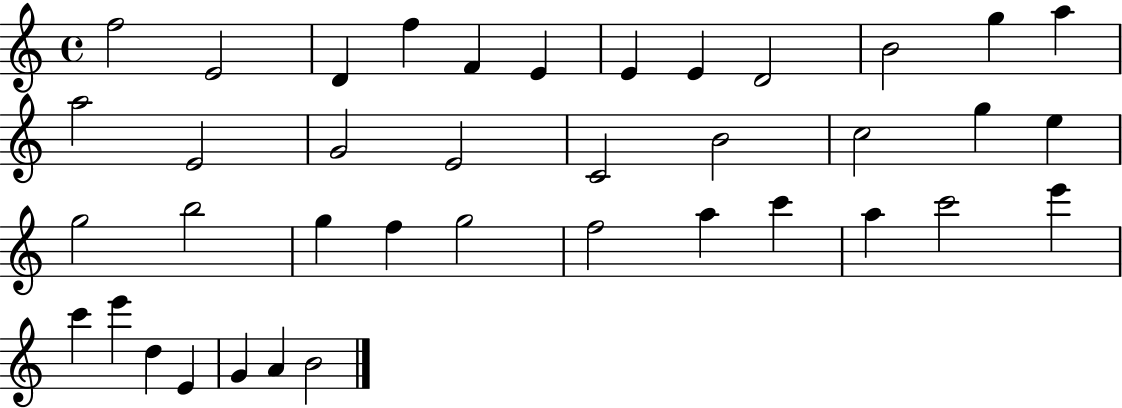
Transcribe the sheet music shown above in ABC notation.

X:1
T:
M:C
L:1/8
K:C
f4 E4 | D2 f2 F2 E2 | E2 E2 D4 | B4 g2 a2 |
a4 E4 | G4 E4 | C4 B4 | c4 g2 e2 |
g4 b4 | g2 f2 g4 | f4 a2 c'2 | a2 c'4 e'2 |
c'2 e'2 d2 E2 | G2 A2 B4 |]